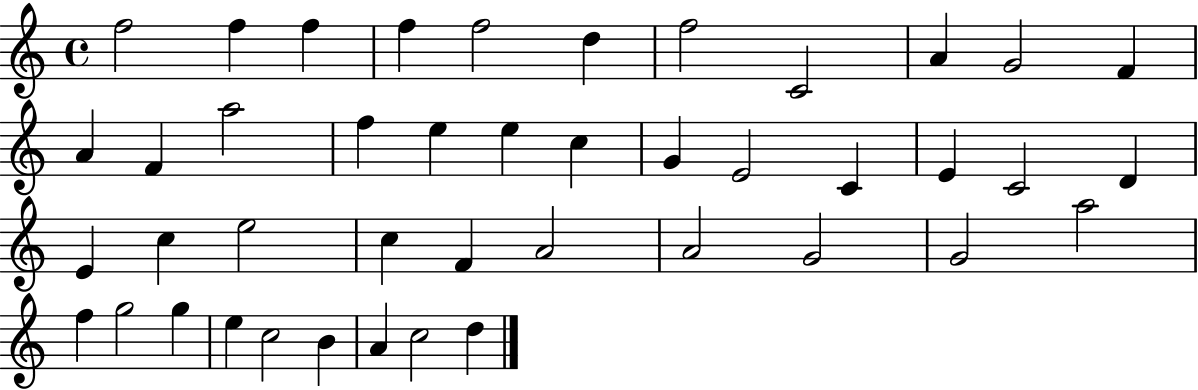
{
  \clef treble
  \time 4/4
  \defaultTimeSignature
  \key c \major
  f''2 f''4 f''4 | f''4 f''2 d''4 | f''2 c'2 | a'4 g'2 f'4 | \break a'4 f'4 a''2 | f''4 e''4 e''4 c''4 | g'4 e'2 c'4 | e'4 c'2 d'4 | \break e'4 c''4 e''2 | c''4 f'4 a'2 | a'2 g'2 | g'2 a''2 | \break f''4 g''2 g''4 | e''4 c''2 b'4 | a'4 c''2 d''4 | \bar "|."
}